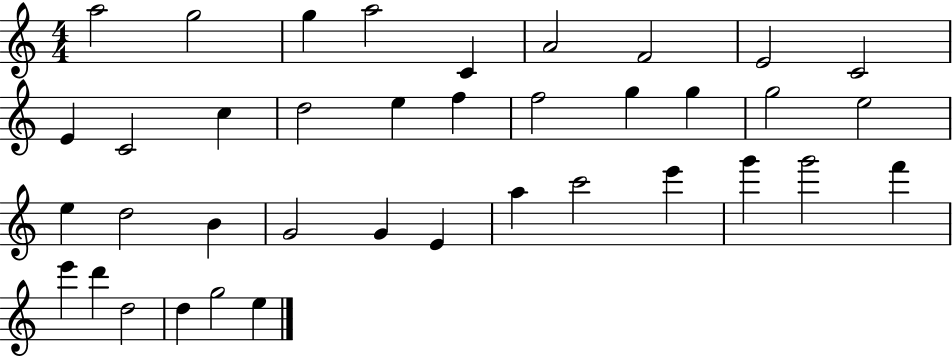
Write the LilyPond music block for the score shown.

{
  \clef treble
  \numericTimeSignature
  \time 4/4
  \key c \major
  a''2 g''2 | g''4 a''2 c'4 | a'2 f'2 | e'2 c'2 | \break e'4 c'2 c''4 | d''2 e''4 f''4 | f''2 g''4 g''4 | g''2 e''2 | \break e''4 d''2 b'4 | g'2 g'4 e'4 | a''4 c'''2 e'''4 | g'''4 g'''2 f'''4 | \break e'''4 d'''4 d''2 | d''4 g''2 e''4 | \bar "|."
}